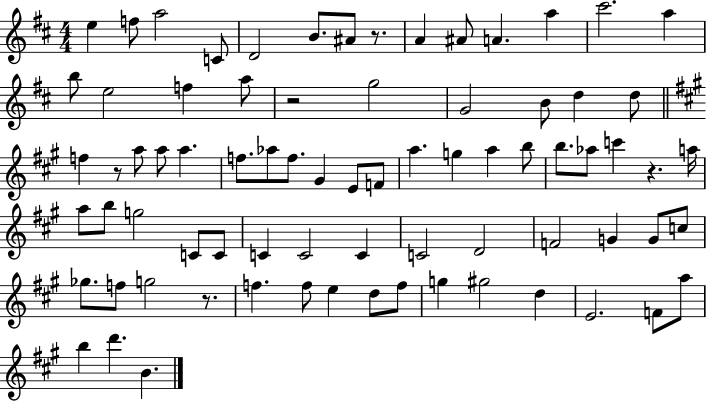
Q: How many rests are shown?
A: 5